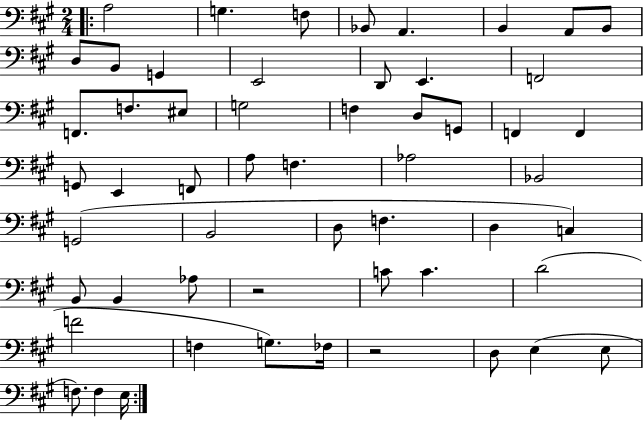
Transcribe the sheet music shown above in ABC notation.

X:1
T:
M:2/4
L:1/8
K:A clef=bass
|: A,4 | =G,3 =F, | _B,, A,,3 | B,,2 A,, B,, |
D, B,, =G,,2 | E,,4 | D,, E,,3 | =F,,4 |
=F,,3/2 =F,3/2 ^E, | =G,4 | =F,2 D, =G,, | =F,,2 =F,,2 |
=G,, E,,2 =F,, | A, =F,3 | _A,4 | _B,,4 |
(=G,,4 | B,,4 | D, =F,3 | D,2 =C,2) |
B,, B,,2 _A, | z4 | =C =C3 | (D4 |
=F4 | =F,2 =G,3/2) _F,/2 | z4 | D, (E,2 E, |
=F,3/2) =F,2 E,/2 :|